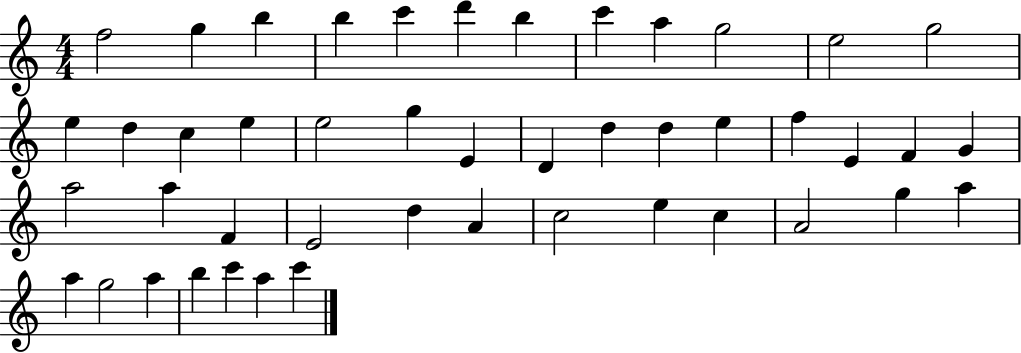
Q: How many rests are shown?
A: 0